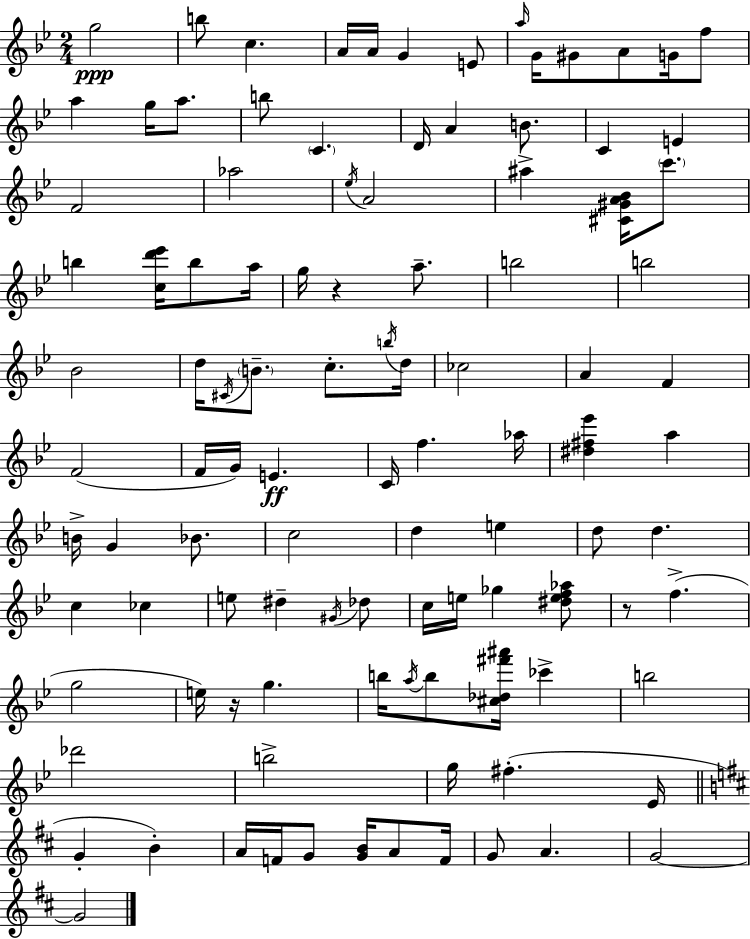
G5/h B5/e C5/q. A4/s A4/s G4/q E4/e {A5/s} G4/s G#4/e A4/e G4/s F5/e A5/q G5/s A5/e. B5/e C4/q. D4/s A4/q B4/e. C4/q E4/q F4/h Ab5/h {Eb5/s} A4/h A#5/q [C#4,G#4,A4,Bb4]/s C6/e. B5/q [C5,D6,Eb6]/s B5/e A5/s G5/s R/q A5/e. B5/h B5/h Bb4/h D5/s {C#4/s} B4/e. C5/e. {B5/s} D5/s Cb5/h A4/q F4/q F4/h F4/s G4/s E4/q. C4/s F5/q. Ab5/s [D#5,F#5,Eb6]/q A5/q B4/s G4/q Bb4/e. C5/h D5/q E5/q D5/e D5/q. C5/q Cb5/q E5/e D#5/q {G#4/s} Db5/e C5/s E5/s Gb5/q [D#5,E5,F5,Ab5]/e R/e F5/q. G5/h E5/s R/s G5/q. B5/s {A5/s} B5/e [C#5,Db5,F#6,A#6]/s Cb6/q B5/h Db6/h B5/h G5/s F#5/q. Eb4/s G4/q B4/q A4/s F4/s G4/e [G4,B4]/s A4/e F4/s G4/e A4/q. G4/h G4/h